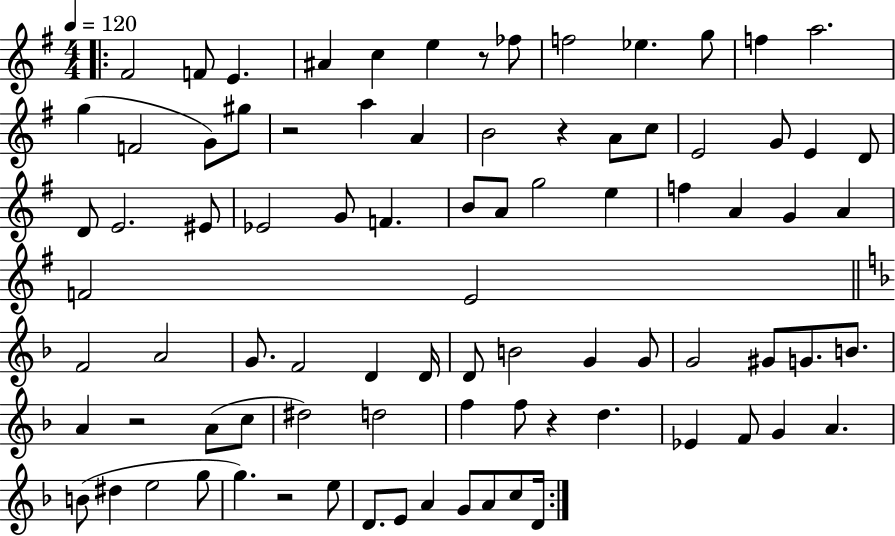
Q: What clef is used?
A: treble